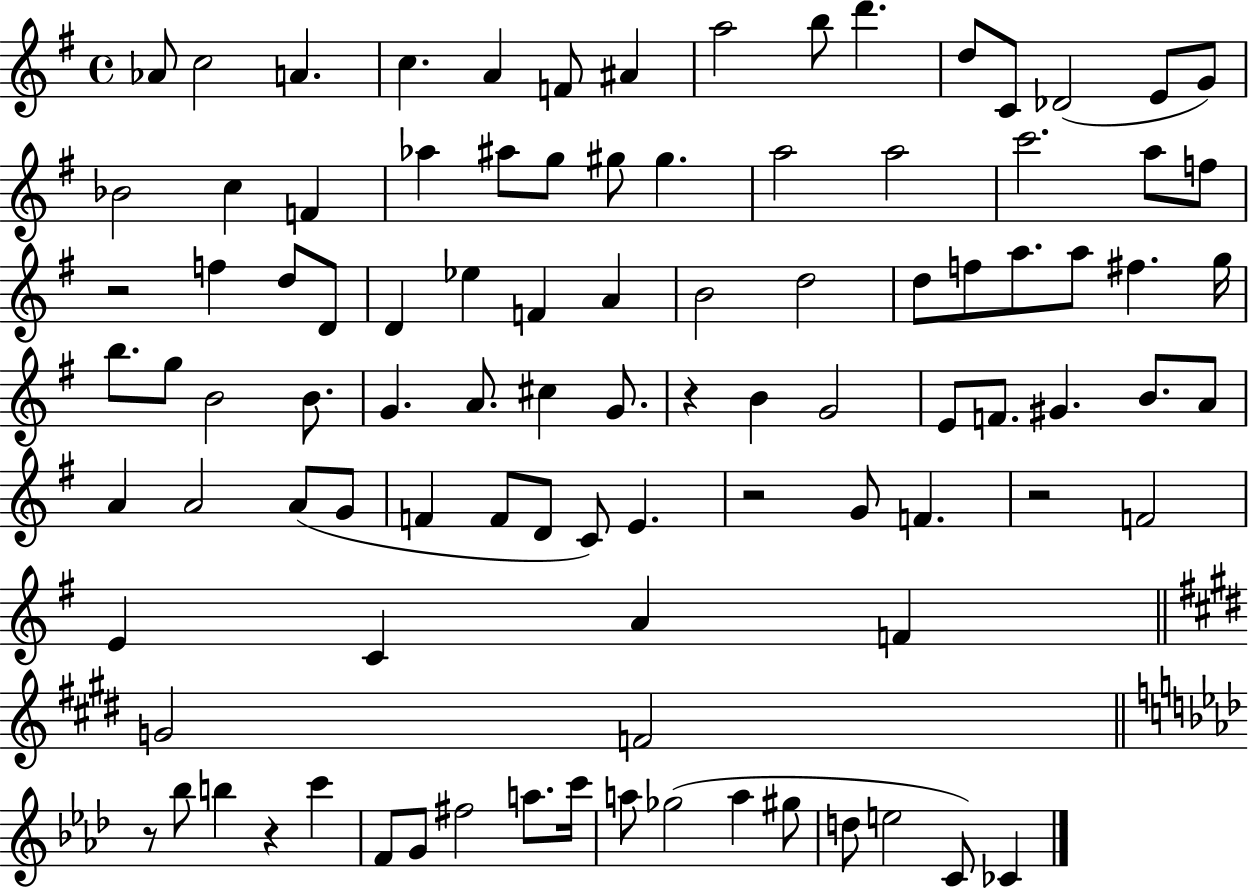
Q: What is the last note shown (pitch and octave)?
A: Cb4